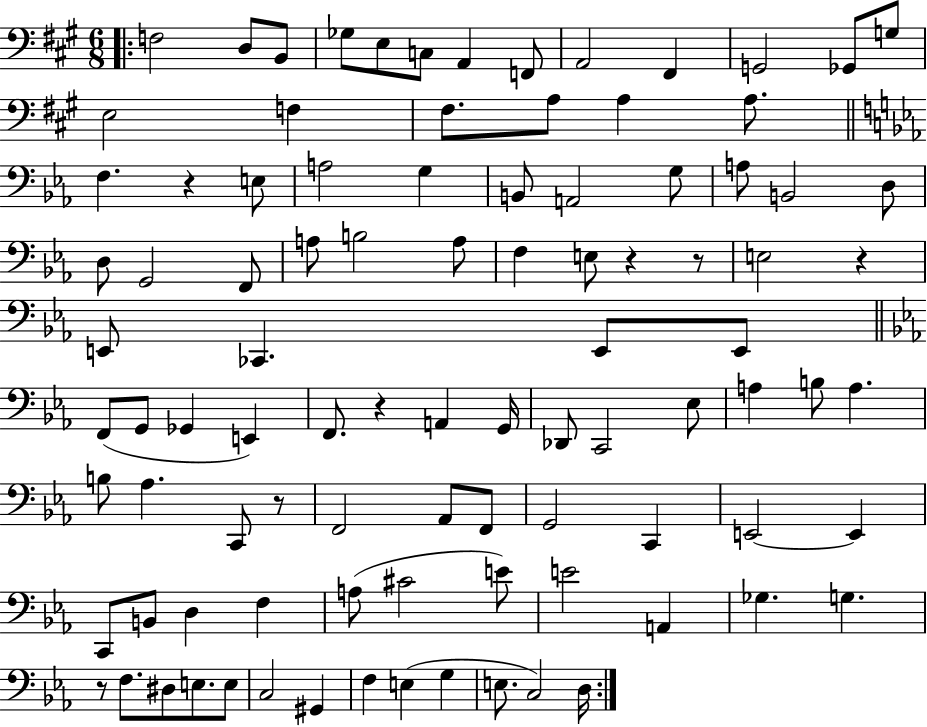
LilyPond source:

{
  \clef bass
  \numericTimeSignature
  \time 6/8
  \key a \major
  \repeat volta 2 { \bar ".|:" f2 d8 b,8 | ges8 e8 c8 a,4 f,8 | a,2 fis,4 | g,2 ges,8 g8 | \break e2 f4 | fis8. a8 a4 a8. | \bar "||" \break \key ees \major f4. r4 e8 | a2 g4 | b,8 a,2 g8 | a8 b,2 d8 | \break d8 g,2 f,8 | a8 b2 a8 | f4 e8 r4 r8 | e2 r4 | \break e,8 ces,4. e,8 e,8 | \bar "||" \break \key ees \major f,8( g,8 ges,4 e,4) | f,8. r4 a,4 g,16 | des,8 c,2 ees8 | a4 b8 a4. | \break b8 aes4. c,8 r8 | f,2 aes,8 f,8 | g,2 c,4 | e,2~ e,4 | \break c,8 b,8 d4 f4 | a8( cis'2 e'8) | e'2 a,4 | ges4. g4. | \break r8 f8. dis8 e8. e8 | c2 gis,4 | f4 e4( g4 | e8. c2) d16 | \break }
}